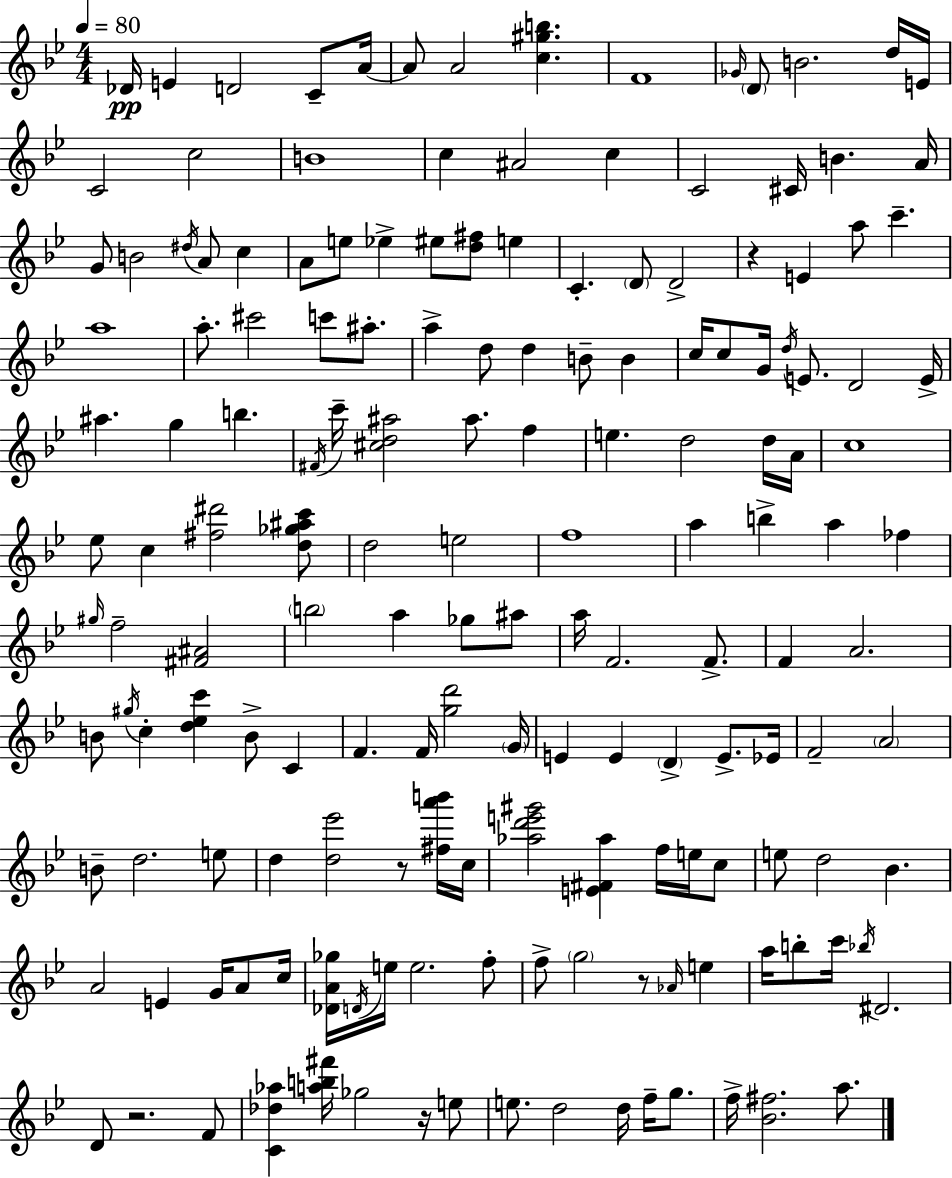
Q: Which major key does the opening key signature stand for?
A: Bb major